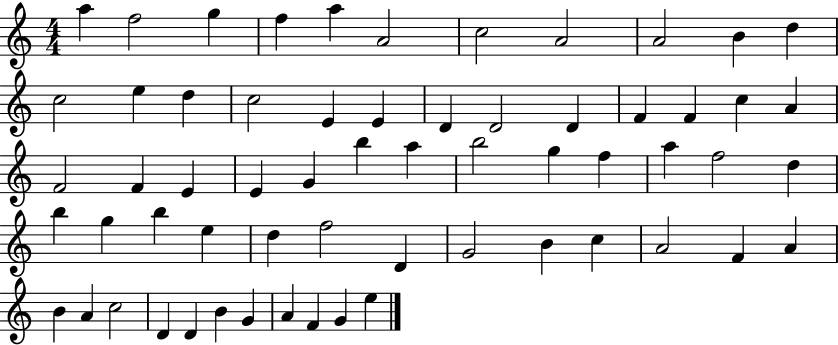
{
  \clef treble
  \numericTimeSignature
  \time 4/4
  \key c \major
  a''4 f''2 g''4 | f''4 a''4 a'2 | c''2 a'2 | a'2 b'4 d''4 | \break c''2 e''4 d''4 | c''2 e'4 e'4 | d'4 d'2 d'4 | f'4 f'4 c''4 a'4 | \break f'2 f'4 e'4 | e'4 g'4 b''4 a''4 | b''2 g''4 f''4 | a''4 f''2 d''4 | \break b''4 g''4 b''4 e''4 | d''4 f''2 d'4 | g'2 b'4 c''4 | a'2 f'4 a'4 | \break b'4 a'4 c''2 | d'4 d'4 b'4 g'4 | a'4 f'4 g'4 e''4 | \bar "|."
}